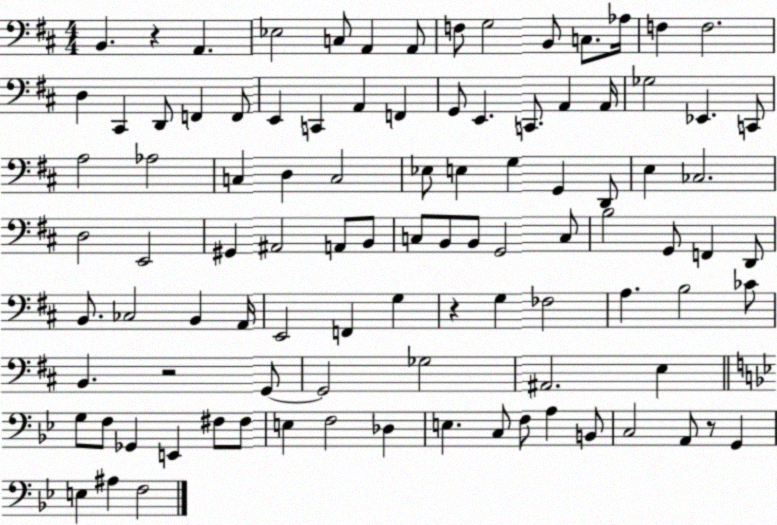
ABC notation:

X:1
T:
M:4/4
L:1/8
K:D clef=bass
B,,3 z2 A,,3 | _E,4 =C, A,,2 A,, | =F, G,4 B,, =C,3/2 _A,/2 | =F,2 =F,6 |
D,2 C,,2 D,, =F,,2 =F,, | E,,2 =C,,2 A,,2 =F,,2 | G,, E,,3 =C,,3/2 A,,2 A,,/2 | _G,4 _E,,3 =C,, |
A,4 _A,4 | =C,2 D,2 =C,4 | _E, =E,2 G,2 G,,2 D,, | E,2 _C,6 |
D,4 E,,4 | ^G,,2 ^A,,4 =A,, B,, | =C, B,, B,, G,,4 =C, | B,4 G,, =F,,2 D,, |
B,,3/2 _C,4 B,,2 A,,/2 | E,,4 =F,,2 G,2 | z2 G,2 _F,4 | A,3 B,4 _C |
B,,3 z4 G,,- | G,,4 _G,4 | ^A,,6 E,2 ||
K:Bb clef=bass
G, F, _G,,2 =E,,2 ^F, ^F, | =E,2 F,4 _D,2 | =E,3 C, F, A,2 =B,, | C,4 A,, z G,,2 |
=E,2 ^A,2 F,4 |]